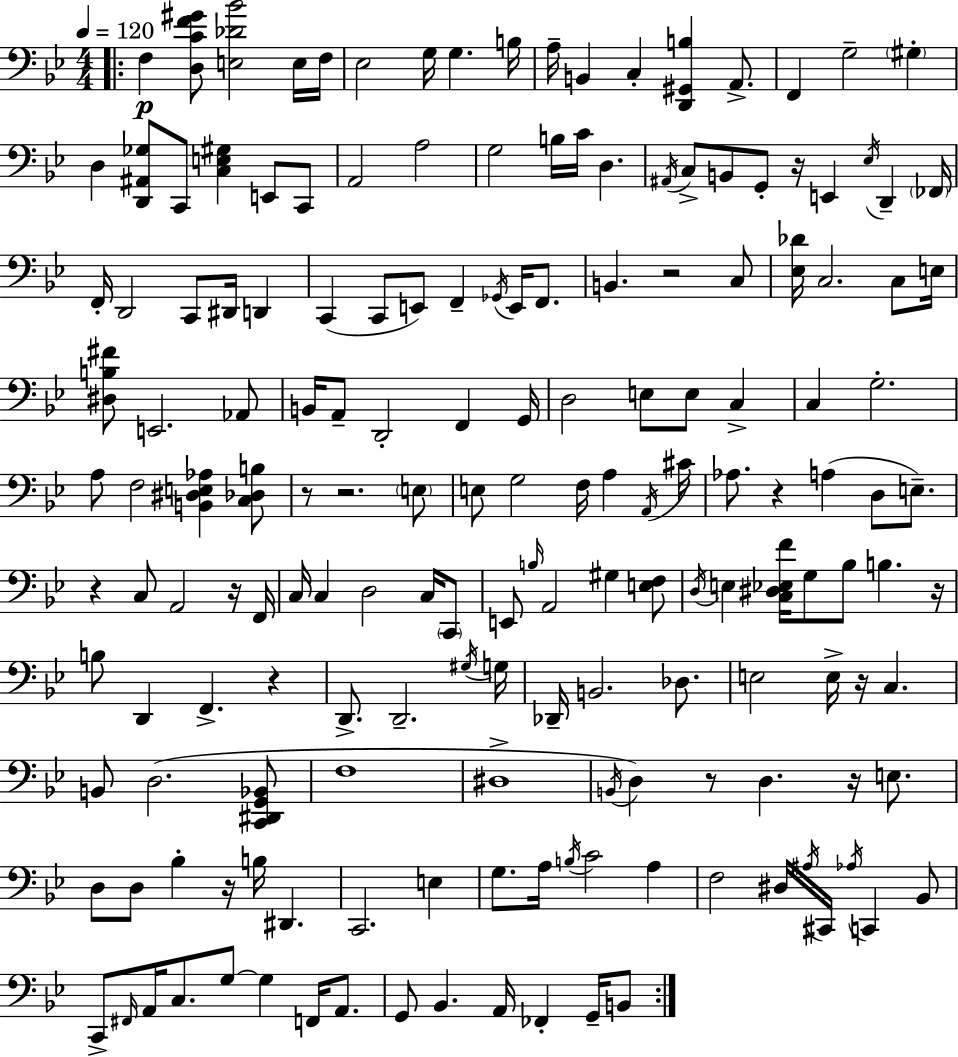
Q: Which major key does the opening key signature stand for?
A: Bb major